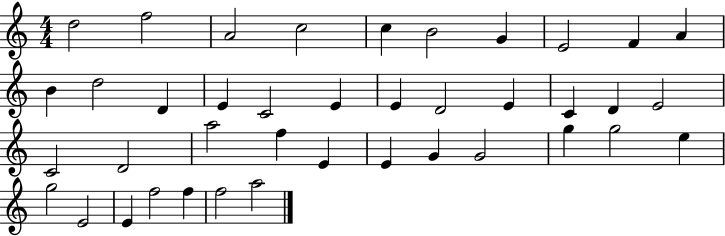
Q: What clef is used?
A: treble